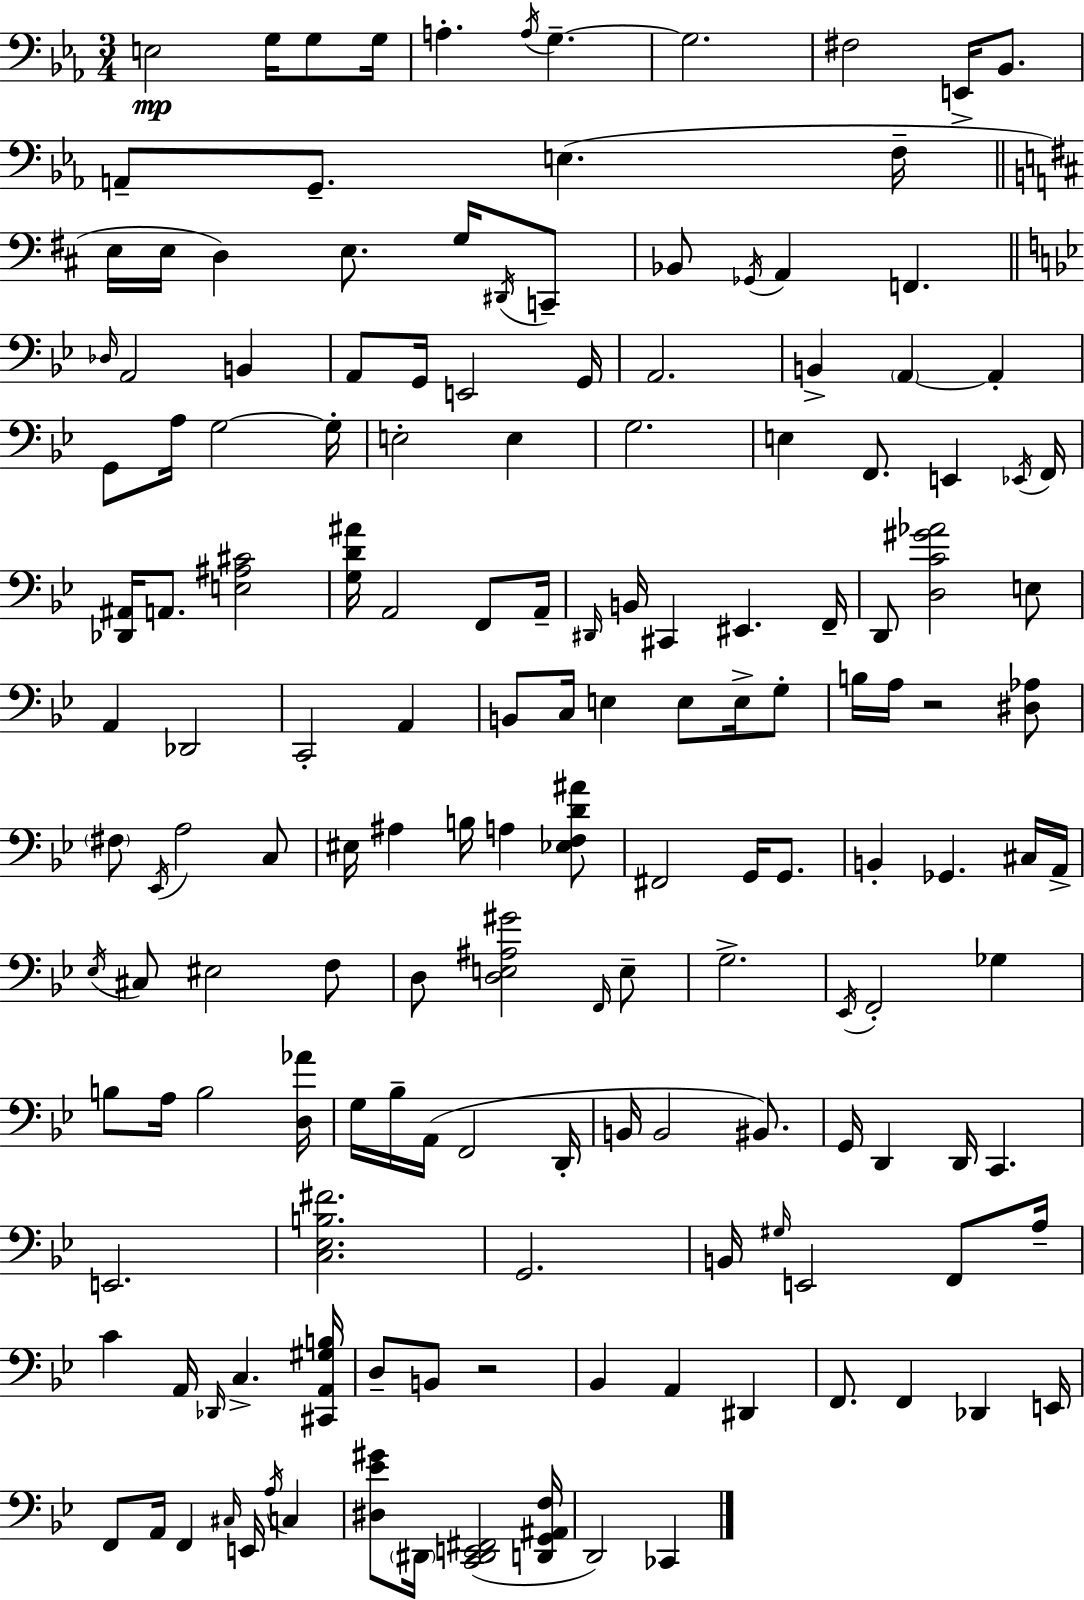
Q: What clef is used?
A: bass